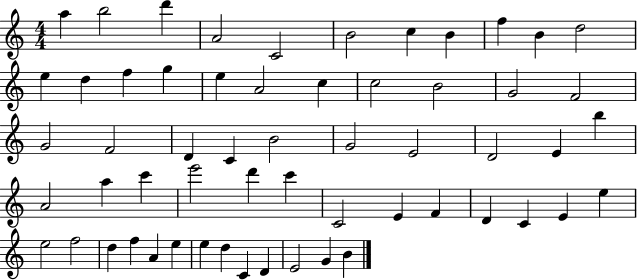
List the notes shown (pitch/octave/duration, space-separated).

A5/q B5/h D6/q A4/h C4/h B4/h C5/q B4/q F5/q B4/q D5/h E5/q D5/q F5/q G5/q E5/q A4/h C5/q C5/h B4/h G4/h F4/h G4/h F4/h D4/q C4/q B4/h G4/h E4/h D4/h E4/q B5/q A4/h A5/q C6/q E6/h D6/q C6/q C4/h E4/q F4/q D4/q C4/q E4/q E5/q E5/h F5/h D5/q F5/q A4/q E5/q E5/q D5/q C4/q D4/q E4/h G4/q B4/q